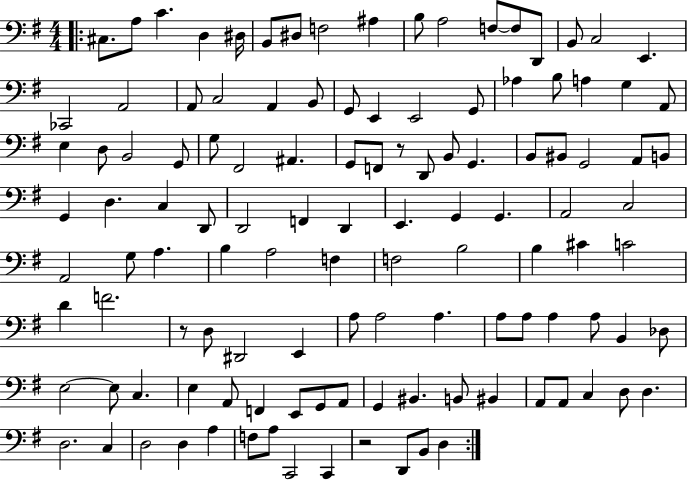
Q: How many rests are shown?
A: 3